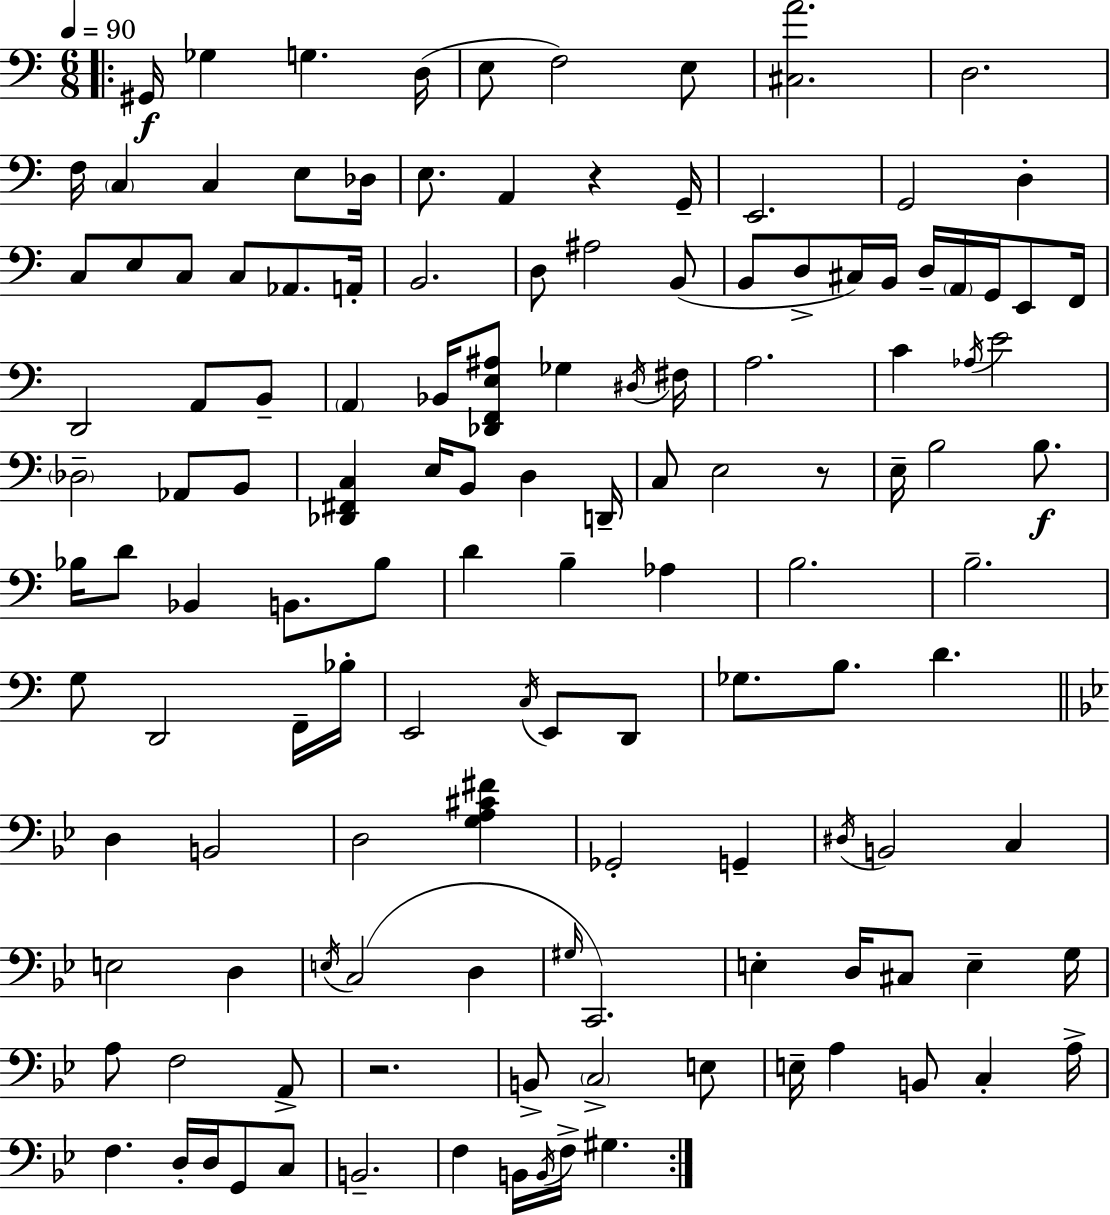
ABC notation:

X:1
T:
M:6/8
L:1/8
Q:1/4=90
K:C clef=bass
|: !f!^G,,/2 _G,2 =G,3 (D,/2 | E, F,4) E, | [^C,A]6 | D,6 |
F,/2 C,2 C,2 E, _D,/2 | E,3/2 A,,2 z2 !tenuto!G,,/2 | E,,6 | G,,4 .D,2 |
C, E, C, C, _A,,3/2 .=A,,/2 | B,,6 | D, ^A,4 (B,, | B,, !accent!D, ^C,/2) B,,/2 !tenuto!D,/2 A,,/2 G,,/2 E,, F,,/2 |
D,,4 A,, !tenuto!B,, | A,,2 _B,,/2 [_D,,F,,E,^A,] _G,2 {/^D,/2} ^F,/2 | A,6 | C2 {/_A,/2} E4 |
!tenuto!_D,4 _A,, B,, | [_D,,^F,,C,]2 E,/2 B,, =D,2 !tenuto!=D,,/2 | C, E,4 z | !tenuto!E,/2 B,4 !f!B,3/2 |
_B,/2 D _B,,2 =B,,3/2 _B, | D2 !tenuto!B,2 _A,2 | B,6 | !tenuto!B,6 |
G, D,,4 !tenuto!F,,/2 ._B,/2 | E,,4 {/C,/2} E,, D,, | _G,3/2 B,3/2 D3 ||
K:Bb clef=bass
D,2 =B,,4 | D,4 [G,A,^C^F]2 | ._G,,4 !tenuto!=G,,2 | {/^D,/2} =B,,4 C,2 |
=E,4 D,2 | {/=E,/2} (C,4 D,2 | {^G,/2} C,,6) | .=E,2 D,/2 ^C, !tenuto!=E,2 G,/2 |
A, F,4 !accent!A,, | z6 | !accent!=B,, !accent!C,4 =E, | !tenuto!=E,/2 A,2 =B,, .C,2 !accent!A,/2 |
F,3 .D,/2 D,/2 G,, C, | !tenuto!=B,,6 | F,2 =B,,/2 {/=B,,/2} !accent!F,/2 ^G,3 :|